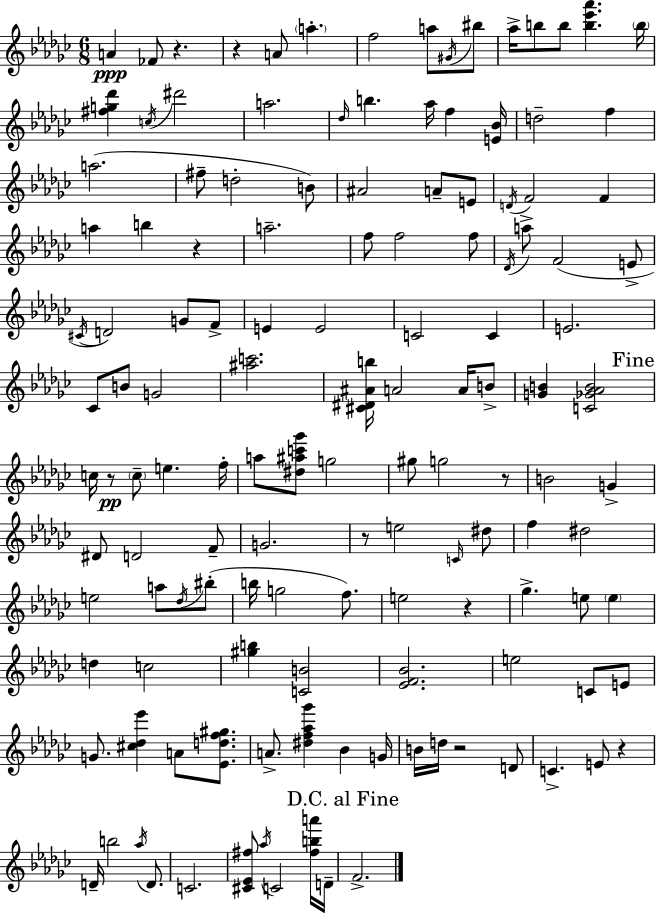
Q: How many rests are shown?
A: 9